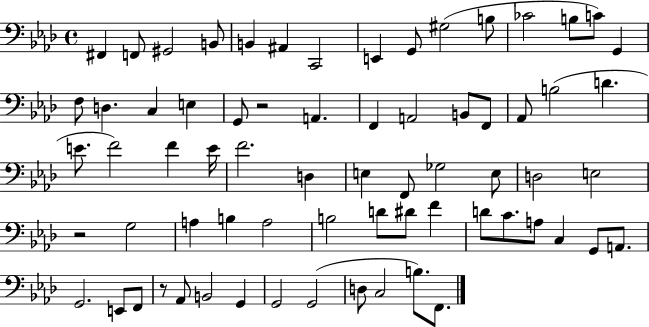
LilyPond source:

{
  \clef bass
  \time 4/4
  \defaultTimeSignature
  \key aes \major
  fis,4 f,8 gis,2 b,8 | b,4 ais,4 c,2 | e,4 g,8 gis2( b8 | ces'2 b8 c'8) g,4 | \break f8 d4. c4 e4 | g,8 r2 a,4. | f,4 a,2 b,8 f,8 | aes,8 b2( d'4. | \break e'8. f'2) f'4 e'16 | f'2. d4 | e4 f,8 ges2 e8 | d2 e2 | \break r2 g2 | a4 b4 a2 | b2 d'8 dis'8 f'4 | d'8 c'8. a8 c4 g,8 a,8. | \break g,2. e,8 f,8 | r8 aes,8 b,2 g,4 | g,2 g,2( | d8 c2 b8.) f,8. | \break \bar "|."
}